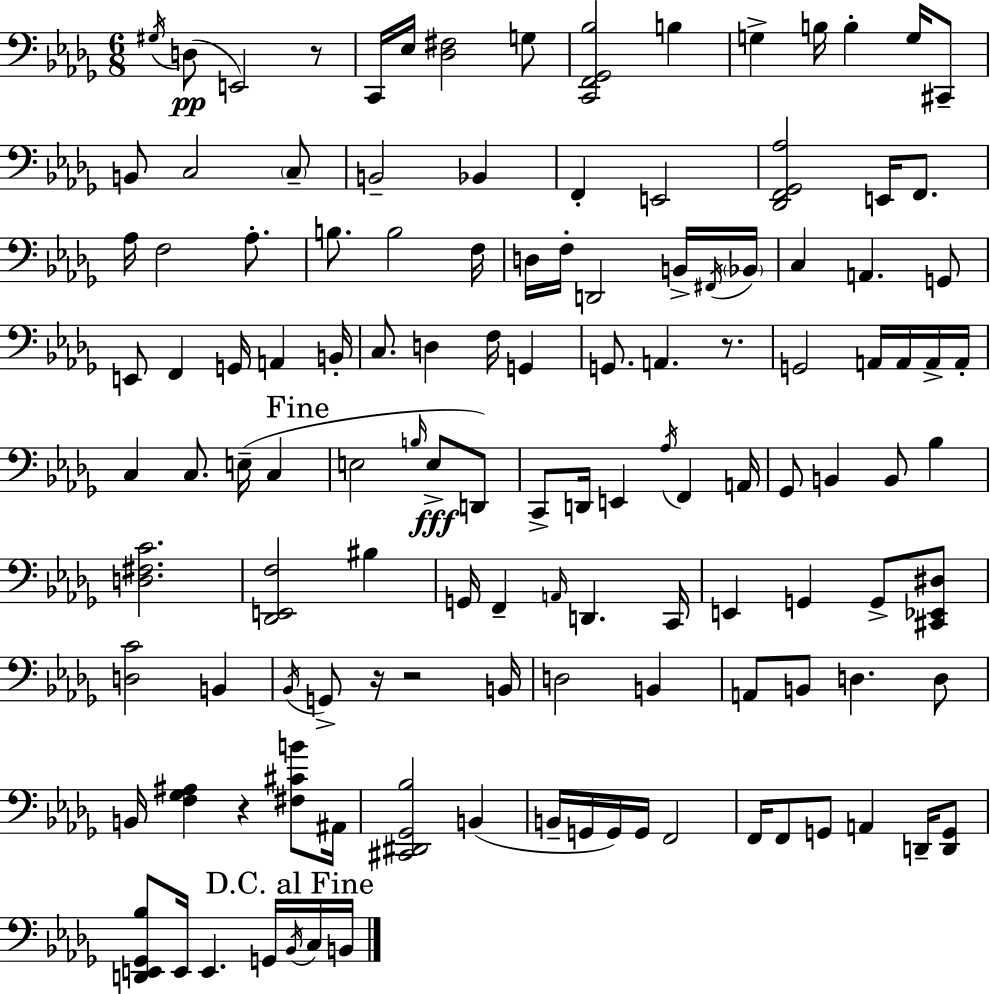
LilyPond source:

{
  \clef bass
  \numericTimeSignature
  \time 6/8
  \key bes \minor
  \acciaccatura { gis16 }(\pp d8 e,2) r8 | c,16 ees16 <des fis>2 g8 | <c, f, ges, bes>2 b4 | g4-> b16 b4-. g16 cis,8-- | \break b,8 c2 \parenthesize c8-- | b,2-- bes,4 | f,4-. e,2 | <des, f, ges, aes>2 e,16 f,8. | \break aes16 f2 aes8.-. | b8. b2 f16 | d16 f16-. d,2 b,16-> \acciaccatura { fis,16 } \parenthesize bes,16 | c4 a,4. g,8 | \break e,8 f,4 g,16 a,4 b,16-. | c8. d4 f16 g,4 | g,8. a,4. r8. | g,2 a,16 a,16 a,16-> a,16-. | \break c4 c8. e16--( c4 | \once \override Score.RehearsalMark.break-visibility = #begin-of-line-invisible \once \override Score.RehearsalMark.self-alignment-X = #RIGHT \mark "Fine" e2 \grace { b16 }\fff e8-> d,8) | c,8-> d,16 e,4 \acciaccatura { aes16 } f,4 a,16 | ges,8 b,4 b,8 bes4 | \break <d fis c'>2. | <des, e, f>2 bis4 | g,16 f,4-- \grace { a,16 } d,4. c,16 | e,4 g,4 g,8-> <cis, ees, dis>8 | \break <d c'>2 b,4 | \acciaccatura { bes,16 } g,8-> r16 r2 b,16 | d2 b,4 | a,8 b,8 d4. d8 | \break b,16 <f ges ais>4 r4 <fis cis' b'>8 ais,16 | <cis, dis, ges, bes>2 b,4( | b,16-- g,16 g,16) g,16 f,2 | f,16 f,8 g,8 a,4 d,16-- <d, g,>8 | \break <d, e, ges, bes>8 e,16 e,4. g,16 \acciaccatura { bes,16 } c16 b,16 | \once \override Score.RehearsalMark.break-visibility = #begin-of-line-invisible \once \override Score.RehearsalMark.self-alignment-X = #RIGHT \mark "D.C. al Fine" \bar "|."
}